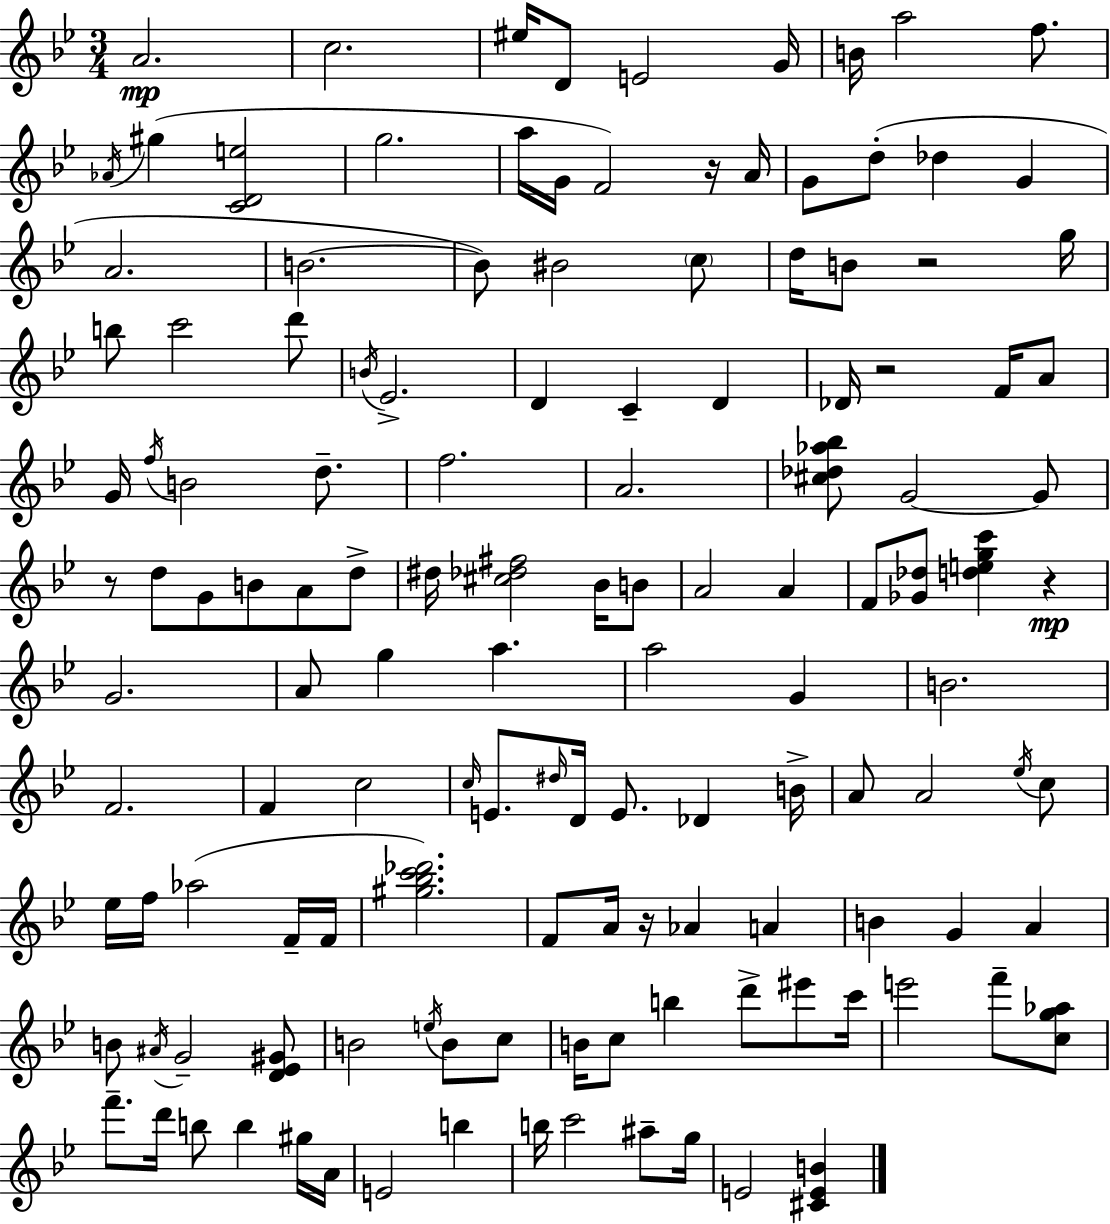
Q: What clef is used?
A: treble